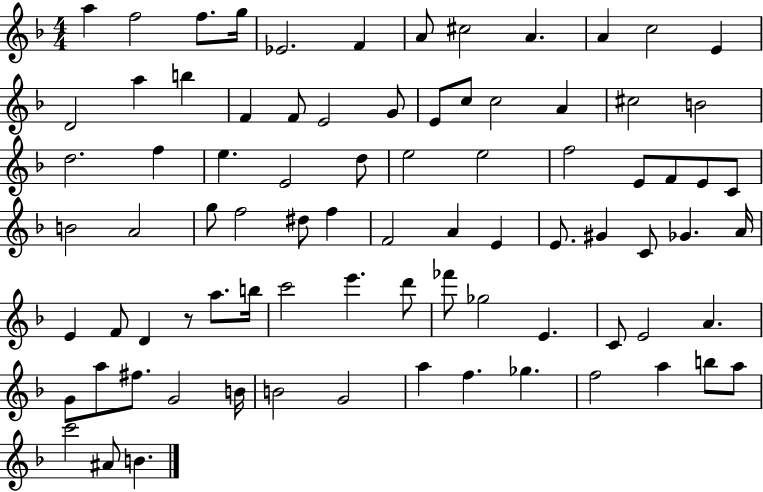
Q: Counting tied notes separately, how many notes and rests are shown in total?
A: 83